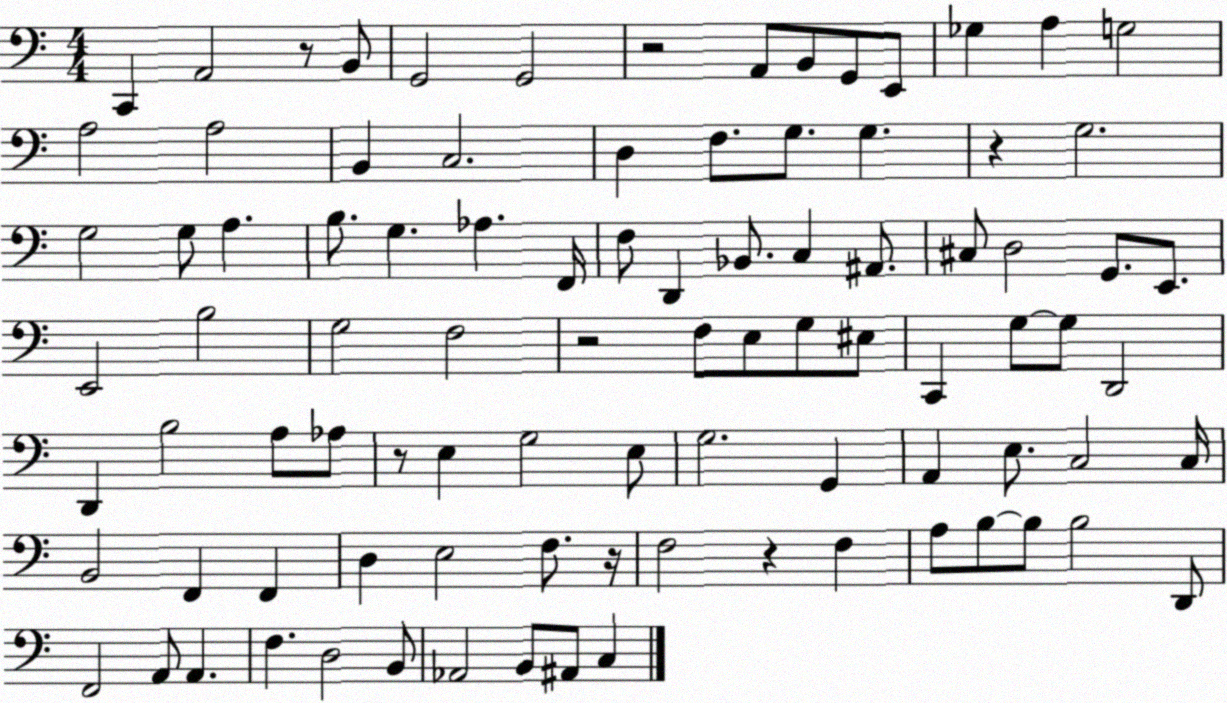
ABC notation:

X:1
T:
M:4/4
L:1/8
K:C clef=bass
C,,2 A,,4 z B,, | G,,4 G,,4 | z4 A,, B,, G,, E,, | _G,2 A,2 =G,4 |
A,4 A,4 | B,,2 C,6 | D,2 F,3/2 G,3/2 G,3 | z2 G,6 |
G,4 G, A,3 | B,3/2 G,3 _A,3 F,,/2 | F, D,,2 _B,,3/2 C,2 ^A,,3/2 | ^C, D,4 G,,3/2 E,,3/2 |
E,,4 B,4 | G,4 F,4 | z4 F, E, G, ^E, | C,,2 G,- G, D,,4 |
D,,2 B,4 A, _A, | z E,2 G,4 E, | G,6 G,,2 | A,,2 E,3/2 C,4 C,/2 |
B,,4 F,,2 F,,2 | D,2 E,4 F,3/2 z/2 | F,4 z2 F,2 | A, B,- B, B,4 D,, |
F,,4 A,, A,,3 | F,3 D,4 B,, | _A,,4 B,, ^A,, C,2 |]